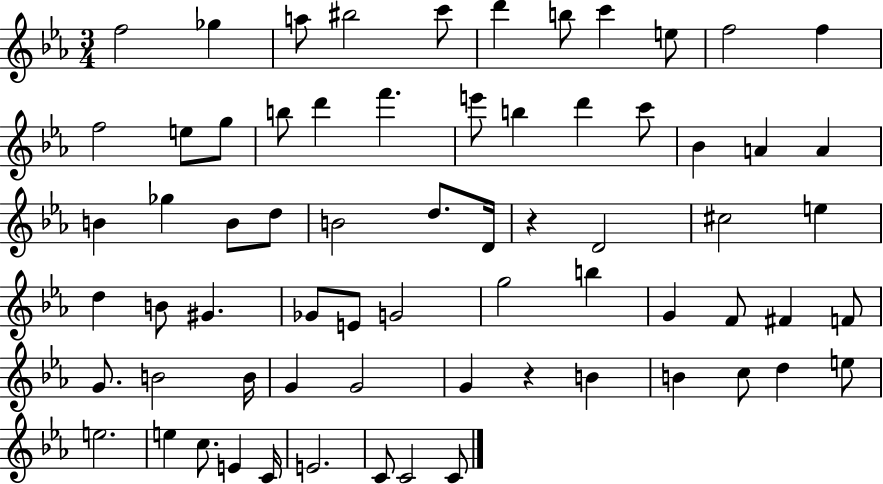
F5/h Gb5/q A5/e B#5/h C6/e D6/q B5/e C6/q E5/e F5/h F5/q F5/h E5/e G5/e B5/e D6/q F6/q. E6/e B5/q D6/q C6/e Bb4/q A4/q A4/q B4/q Gb5/q B4/e D5/e B4/h D5/e. D4/s R/q D4/h C#5/h E5/q D5/q B4/e G#4/q. Gb4/e E4/e G4/h G5/h B5/q G4/q F4/e F#4/q F4/e G4/e. B4/h B4/s G4/q G4/h G4/q R/q B4/q B4/q C5/e D5/q E5/e E5/h. E5/q C5/e. E4/q C4/s E4/h. C4/e C4/h C4/e